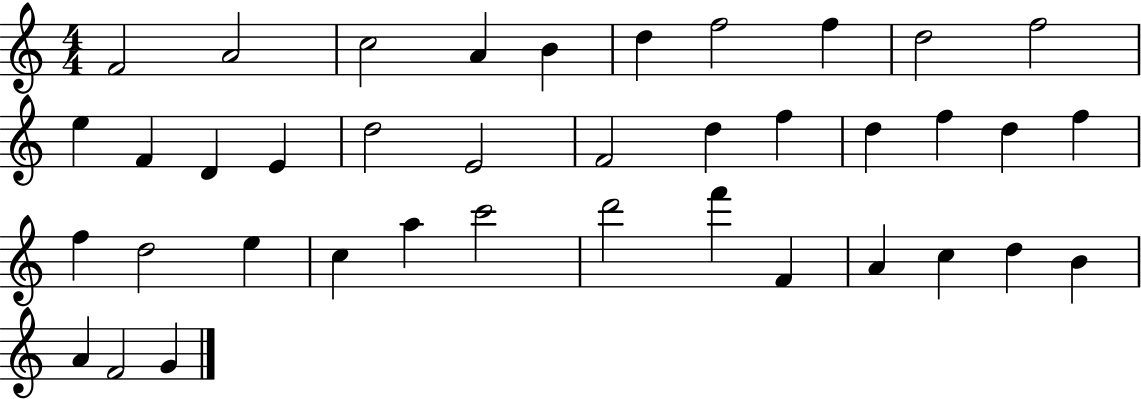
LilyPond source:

{
  \clef treble
  \numericTimeSignature
  \time 4/4
  \key c \major
  f'2 a'2 | c''2 a'4 b'4 | d''4 f''2 f''4 | d''2 f''2 | \break e''4 f'4 d'4 e'4 | d''2 e'2 | f'2 d''4 f''4 | d''4 f''4 d''4 f''4 | \break f''4 d''2 e''4 | c''4 a''4 c'''2 | d'''2 f'''4 f'4 | a'4 c''4 d''4 b'4 | \break a'4 f'2 g'4 | \bar "|."
}